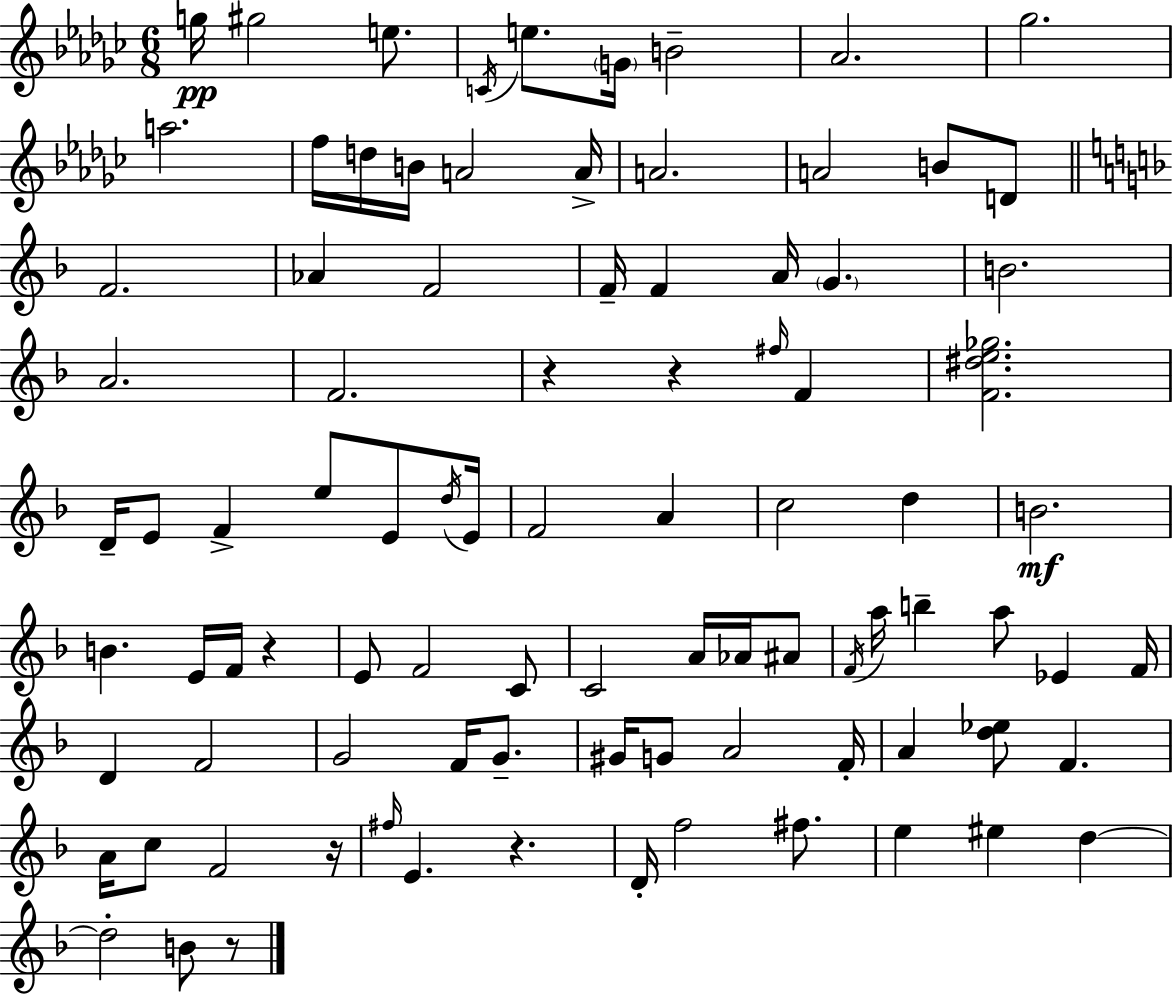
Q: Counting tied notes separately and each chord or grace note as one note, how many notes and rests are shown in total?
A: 91